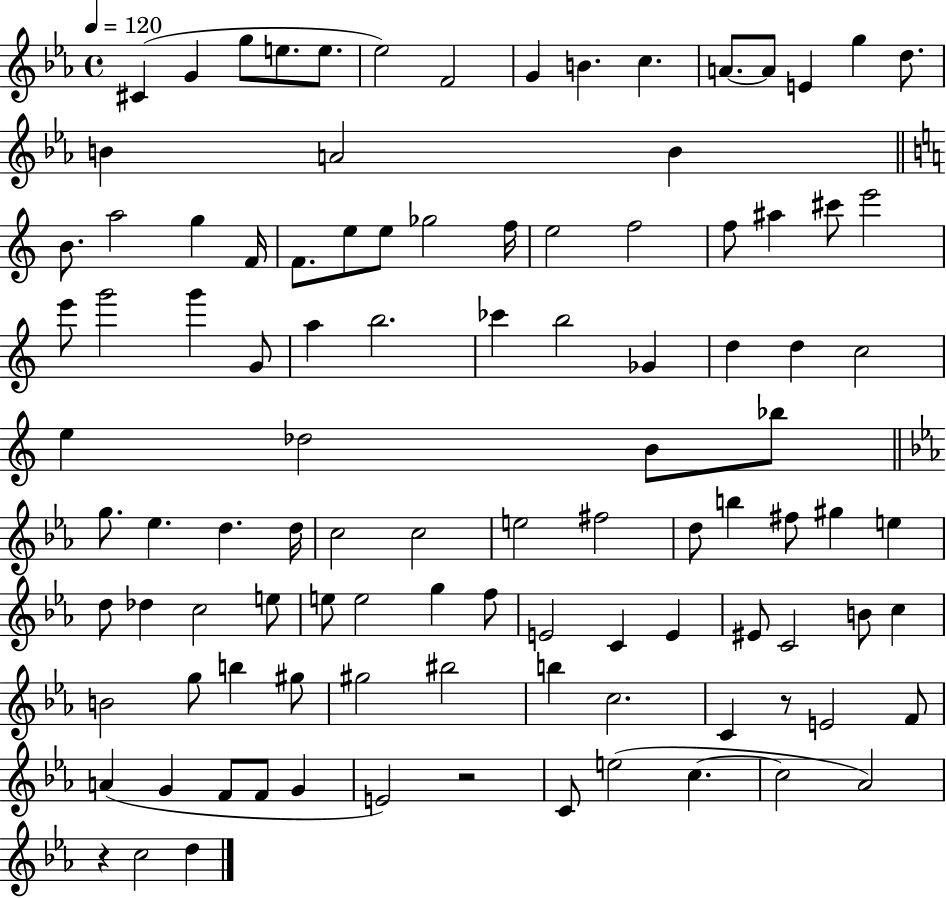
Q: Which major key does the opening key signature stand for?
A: Eb major